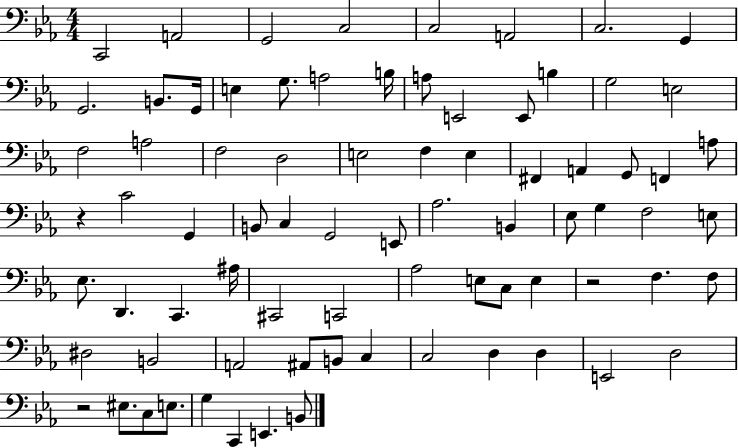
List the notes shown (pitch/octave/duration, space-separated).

C2/h A2/h G2/h C3/h C3/h A2/h C3/h. G2/q G2/h. B2/e. G2/s E3/q G3/e. A3/h B3/s A3/e E2/h E2/e B3/q G3/h E3/h F3/h A3/h F3/h D3/h E3/h F3/q E3/q F#2/q A2/q G2/e F2/q A3/e R/q C4/h G2/q B2/e C3/q G2/h E2/e Ab3/h. B2/q Eb3/e G3/q F3/h E3/e Eb3/e. D2/q. C2/q. A#3/s C#2/h C2/h Ab3/h E3/e C3/e E3/q R/h F3/q. F3/e D#3/h B2/h A2/h A#2/e B2/e C3/q C3/h D3/q D3/q E2/h D3/h R/h E#3/e. C3/e E3/e. G3/q C2/q E2/q. B2/e